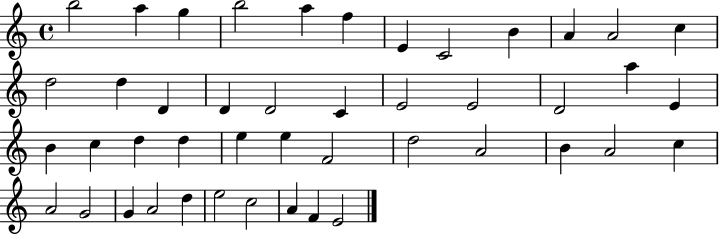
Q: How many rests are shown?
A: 0